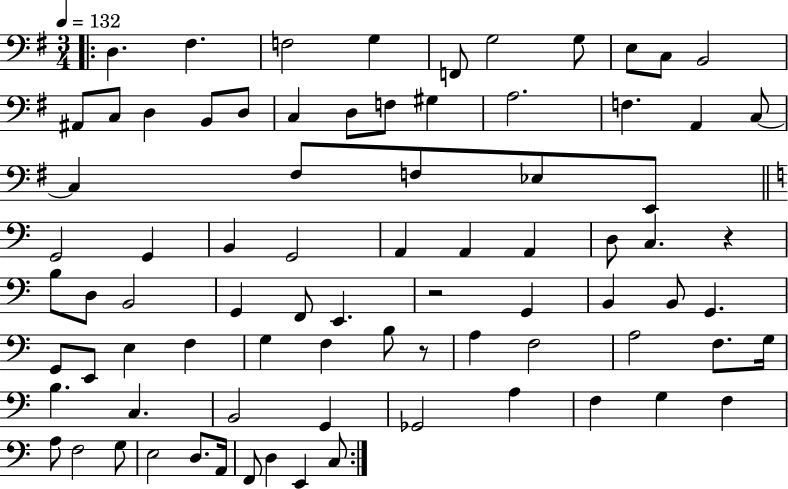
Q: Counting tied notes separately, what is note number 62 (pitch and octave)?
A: B2